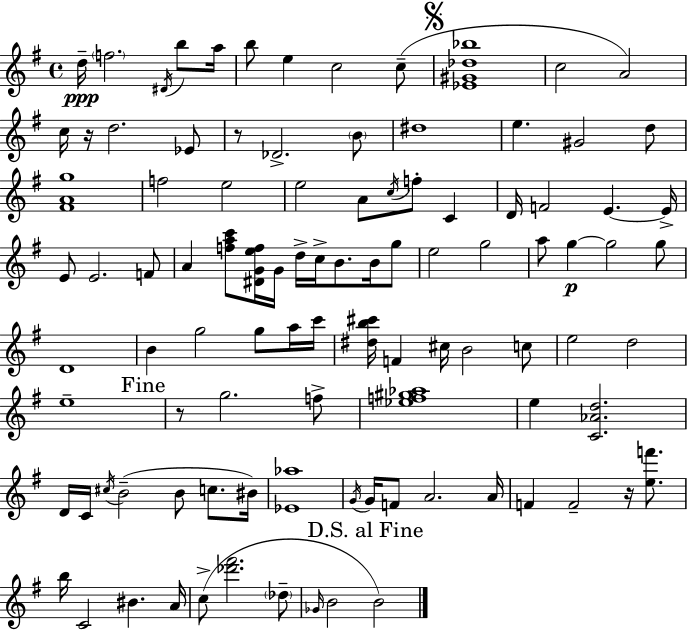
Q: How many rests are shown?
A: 4